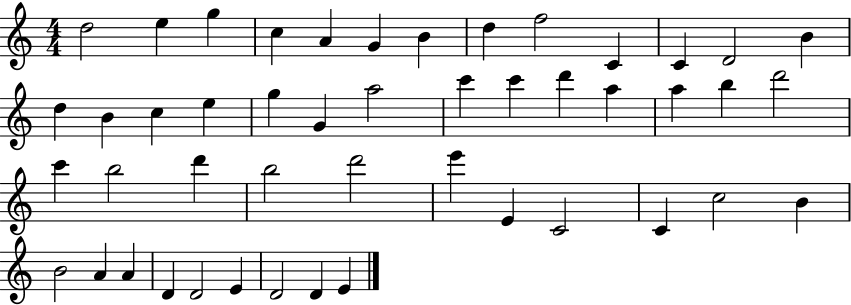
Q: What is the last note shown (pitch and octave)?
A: E4